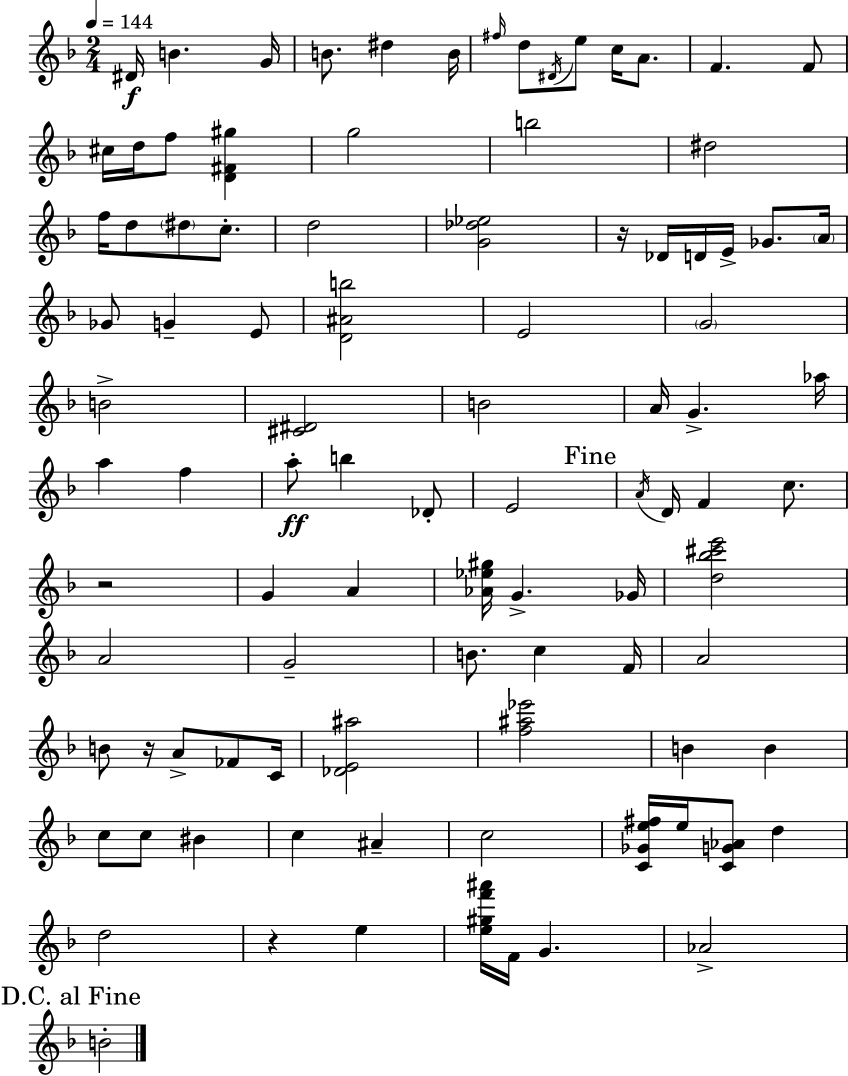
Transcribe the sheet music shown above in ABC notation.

X:1
T:
M:2/4
L:1/8
Q:1/4=144
K:F
!f!^D/2 =B3 G/2 | =B3/2 ^d2 =B/2 | {^f/2} d {/^D/2} e c/2 A3/2 | F3 F |
^c/2 d/2 f [D^F^g]2 | g4 | =b4 | ^d4 |
f/2 d ^d .c3/2 | d4 | [G_d_e]4 | z/2 _D/2 =D/2 !accent!E/2 _G3/2 A/2 |
_G !tenuto!=G2 E | [D^A=b]4 | E4 | G4 |
!accent!=B4 | [^C^D]4 | =B4 | A/2 !accent!G3 _a/2 |
a2 f2 | !ff!.a =b2 ._D | E4 "^Fine"| {/A/2} D/2 F2 c3/2 |
z4 | G2 A2 | [_A_e^g]/2 !accent!=G3 _G/2 | [db^c'e']4 |
A4 | !tenuto!G4 | =B3/2 c2 F/2 | A4 |
=B z/2 !accent!A _F C/2 | [_DE^a]4 | [f^a_e']4 | =B2 =B2 |
c c ^B2 | c2 !tenuto!^A2 | c4 | [C_Ge^f]/2 e/2 [C=G_A] d2 |
d4 | z2 e2 | [e^gf'^a']/2 F/2 =G3 | !accent!_A4 |
.=B4 "^D.C. al Fine"|]